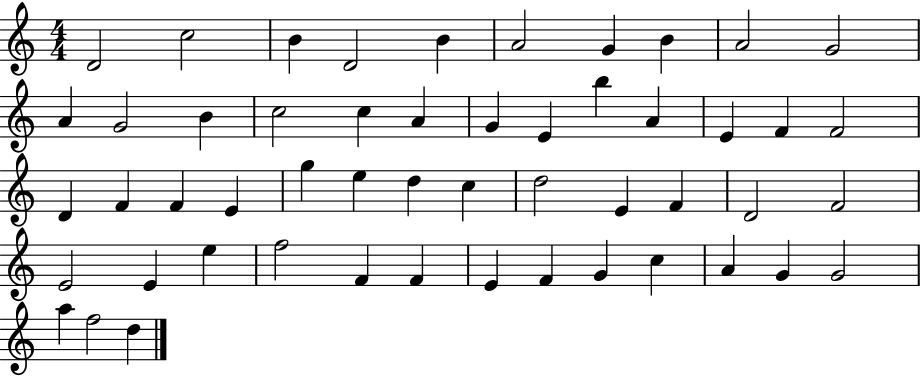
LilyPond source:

{
  \clef treble
  \numericTimeSignature
  \time 4/4
  \key c \major
  d'2 c''2 | b'4 d'2 b'4 | a'2 g'4 b'4 | a'2 g'2 | \break a'4 g'2 b'4 | c''2 c''4 a'4 | g'4 e'4 b''4 a'4 | e'4 f'4 f'2 | \break d'4 f'4 f'4 e'4 | g''4 e''4 d''4 c''4 | d''2 e'4 f'4 | d'2 f'2 | \break e'2 e'4 e''4 | f''2 f'4 f'4 | e'4 f'4 g'4 c''4 | a'4 g'4 g'2 | \break a''4 f''2 d''4 | \bar "|."
}